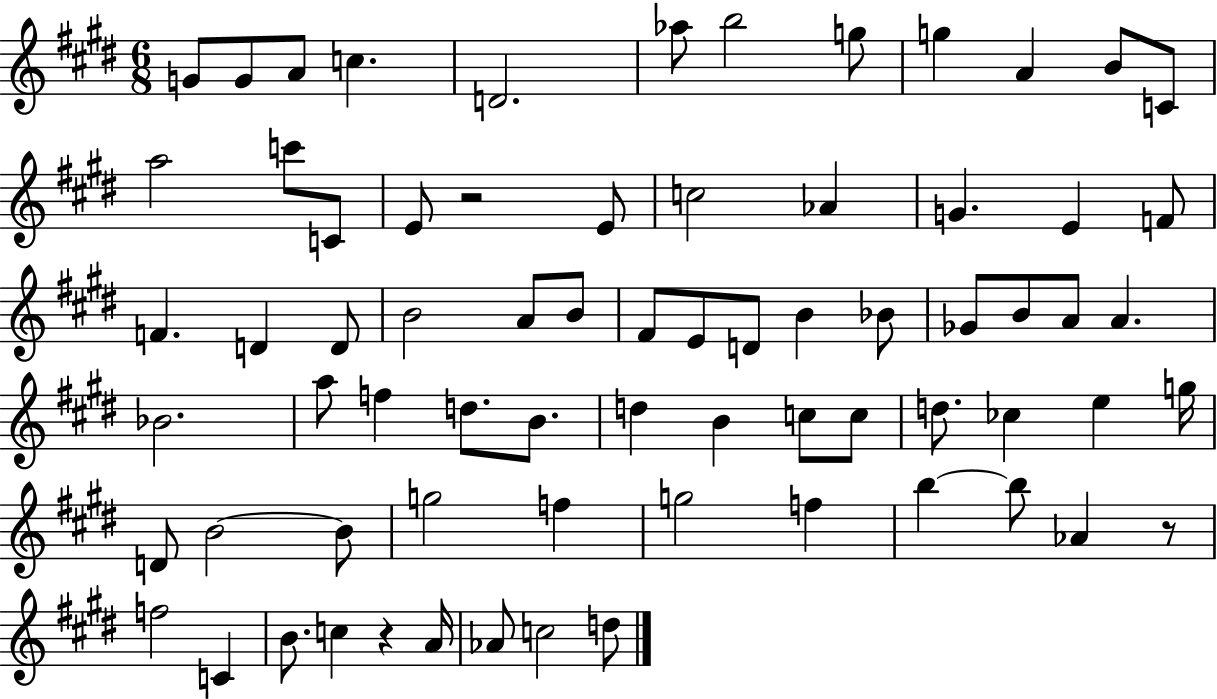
{
  \clef treble
  \numericTimeSignature
  \time 6/8
  \key e \major
  g'8 g'8 a'8 c''4. | d'2. | aes''8 b''2 g''8 | g''4 a'4 b'8 c'8 | \break a''2 c'''8 c'8 | e'8 r2 e'8 | c''2 aes'4 | g'4. e'4 f'8 | \break f'4. d'4 d'8 | b'2 a'8 b'8 | fis'8 e'8 d'8 b'4 bes'8 | ges'8 b'8 a'8 a'4. | \break bes'2. | a''8 f''4 d''8. b'8. | d''4 b'4 c''8 c''8 | d''8. ces''4 e''4 g''16 | \break d'8 b'2~ b'8 | g''2 f''4 | g''2 f''4 | b''4~ b''8 aes'4 r8 | \break f''2 c'4 | b'8. c''4 r4 a'16 | aes'8 c''2 d''8 | \bar "|."
}